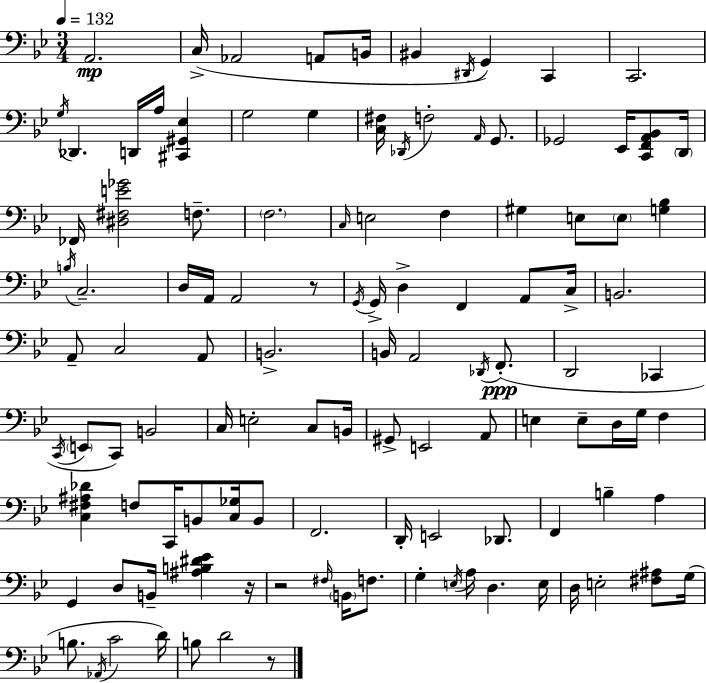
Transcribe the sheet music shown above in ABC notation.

X:1
T:
M:3/4
L:1/8
Q:1/4=132
K:Bb clef=bass
!mp!A,,6 | (!accent!C,/2 _A,,4 =A,, =B,,/2 | ^B,,2 {/^D,,/2} G,,2) C,,2 | C,,6 |
{/G,/2} _D,,3 =D,,/2 A,/2 [^C,,^G,,E,]2 | G,4 G,2 | [C,^F,]/2 {/_D,,/2} .=F,4 {A,,/2} G,,3/2 | _G,,4 E,,/2 [C,,F,,A,,B,,] D,,/2 |
_F,,/2 [^D,^F,=E_G]4 !tenuto!=F,3/2 | F,6 | {C,/2} =E,4 F,2 | ^G,2 =E, =E, [=G,B,]2 |
{/=B,/2} !tenuto!C,6 | D,/2 A,,/2 A,,4 z | {/G,,/2} !accent!G,,/2 !accent!D,2 F,,2 A,, !accent!C,/2 | =B,,6 |
!tenuto!A,, C,4 A,, | !accent!=B,,6 | =B,,/2 A,,4 {/_D,,/2} (!ppp!.F,,3/2 | D,,4 _C,,2 |
{/C,,/2} =E,, C,,) =B,,4 | C,/2 .=E,4 C, =B,,/2 | !accent!^G,, =E,,4 A,, | =E,2 !tenuto!=E, D,/2 G,/2 F,2 |
[C,^F,^A,_D]2 =F, C,,/2 =B,, [C,_G,]/2 =B,, | F,,6 | .D,,/2 =E,,4 _D,,3/2 | F,,2 !tenuto!=B,2 A,2 |
G,,2 D, !tenuto!=B,,/2 [^A,=B,^DE]2 z/2 | z4 {^F,/2} =B,,/2 =F,3/2 | .G,2 {/=E,/2} A,/2 D,3 =E,/2 | D,/2 .=E,4 [^F,^A,] (G,/2 |
=B,3/2 {/_A,,/2} C4 D/2) | =B, D4 z |]